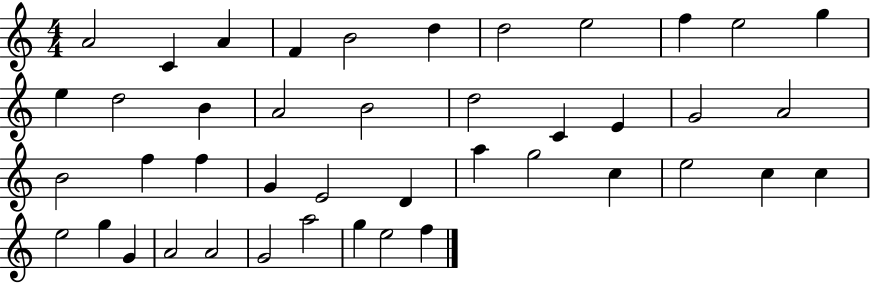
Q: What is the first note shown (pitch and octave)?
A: A4